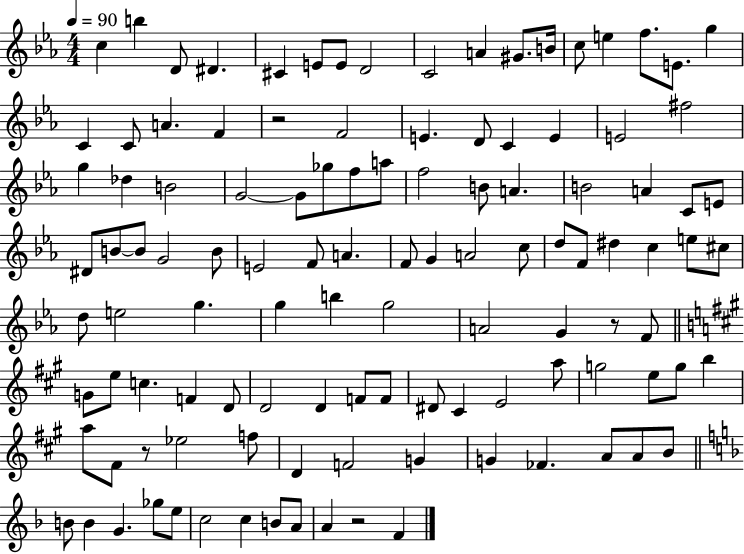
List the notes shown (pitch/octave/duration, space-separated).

C5/q B5/q D4/e D#4/q. C#4/q E4/e E4/e D4/h C4/h A4/q G#4/e. B4/s C5/e E5/q F5/e. E4/e. G5/q C4/q C4/e A4/q. F4/q R/h F4/h E4/q. D4/e C4/q E4/q E4/h F#5/h G5/q Db5/q B4/h G4/h G4/e Gb5/e F5/e A5/e F5/h B4/e A4/q. B4/h A4/q C4/e E4/e D#4/e B4/e B4/e G4/h B4/e E4/h F4/e A4/q. F4/e G4/q A4/h C5/e D5/e F4/e D#5/q C5/q E5/e C#5/e D5/e E5/h G5/q. G5/q B5/q G5/h A4/h G4/q R/e F4/e G4/e E5/e C5/q. F4/q D4/e D4/h D4/q F4/e F4/e D#4/e C#4/q E4/h A5/e G5/h E5/e G5/e B5/q A5/e F#4/e R/e Eb5/h F5/e D4/q F4/h G4/q G4/q Fb4/q. A4/e A4/e B4/e B4/e B4/q G4/q. Gb5/e E5/e C5/h C5/q B4/e A4/e A4/q R/h F4/q